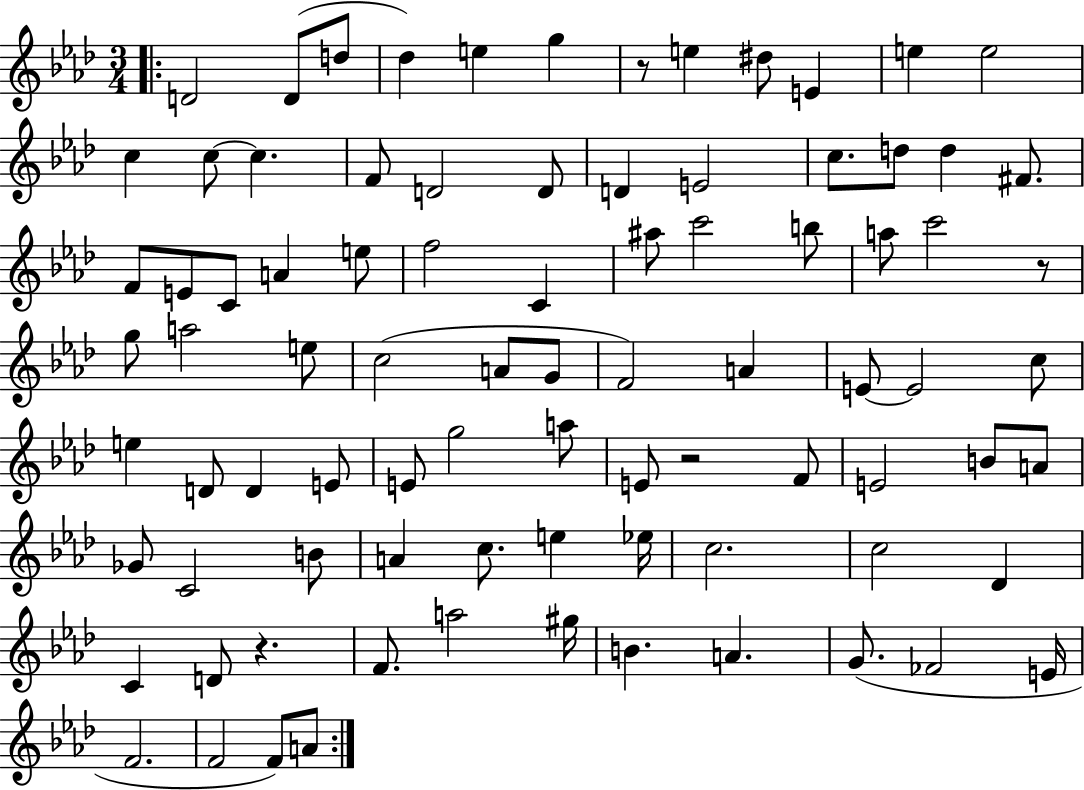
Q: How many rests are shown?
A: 4